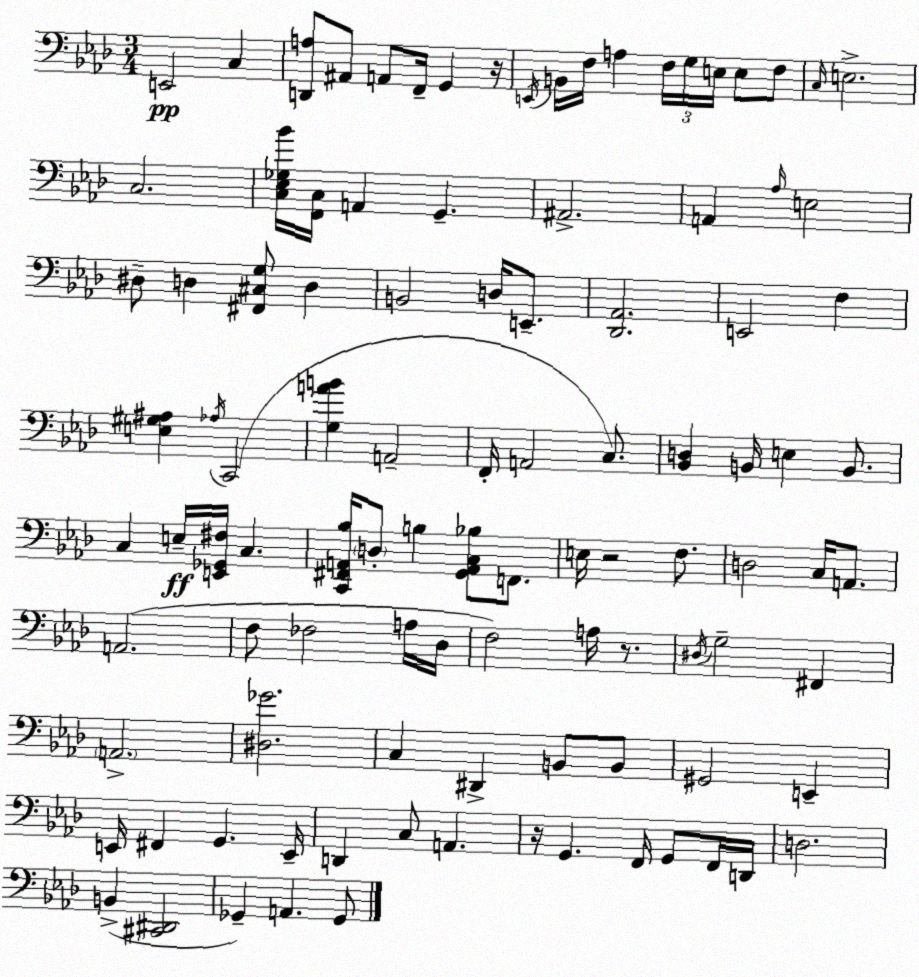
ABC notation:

X:1
T:
M:3/4
L:1/8
K:Ab clef=bass
!pp!=E,,4 C,2 | [=D,,=A,] ^A,, =A,, !tenuto!F,,/2 G,,2 z/2 | {/=E,,/2} =B,,/2 F,/2 =A,2 (3F,/2 G,/2 =E,/2 =E, F, | {C,/2} !accent!=E,6 |
C,6 | [C,E,_G,B]/2 [F,,C,]/2 =A,,2 !tenuto!=G,,3 | !accent!^A,,6 | =A,,2 {_A,/2} =E,4 |
!tenuto!^D, =D,2 [^F,,^C,G,] =D,2 | =B,,4 =D,/2 !tenuto!=E,,3/2 | [D,,A,,]6 | =E,,4 F,2 |
[=E,^G,^A,]2 {/_A,/2} (C,,4 | [G,=A=B]2 !tenuto!=A,,4 | .F,,/2 =A,,4 C,3/2) | [B,,=D,]2 =B,,/2 =E,2 =B,,3/2 |
C,2 !ff!!tenuto!=E,/2 [=E,,_G,,^F,]/2 C,3 | [C,,^F,,=A,,B,]/2 .=D, =B,2 [G,,=A,,C,_B,] =F,,3/2 | =E,/2 z4 F,3/2 | =D,4 C,/2 =A,,3/2 |
(=A,,6 | F, _F,4 =A,/2 D,/2 | F,4) =A,/2 z3/2 | {/^D,/2} !tenuto!G,4 ^F,,2 |
!accent!=A,,6 | [^D,_G]6 | C,2 !accent!^D,,2 =B,, =B,, | ^G,,4 !tenuto!=E,,2 |
=E,,/2 ^F,,2 G,,3 !tenuto!=E,,/2 | =D,,2 C, =A,,3 | z/2 G,,3 F,,/2 G,, F,,/2 =D,,/2 | =D,6 |
(!accent!=B,,2 [^C,,^D,,]4 | !tenuto!_G,,2) =A,,3 _G,, |]